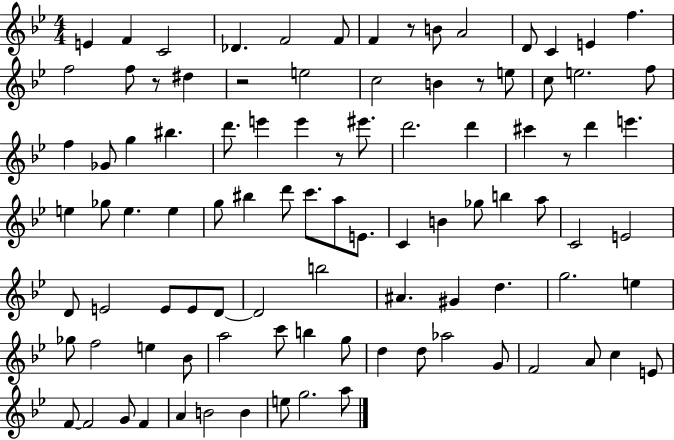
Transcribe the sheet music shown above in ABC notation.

X:1
T:
M:4/4
L:1/8
K:Bb
=E2 F2 C4 | _D3 F4 F | F2 z =B A4 | D C2 =E2 f3 |
f4 f z ^d2 | z4 =e4 | c4 =B2 z =e | c =e6 f |
f2 _G =g2 ^b3 | d'3/2 =e'2 =e'2 z ^e'3/2 | d'6 d'2 | ^c'2 z d'2 =e'3 |
=e2 _g =e3 =e2 | g ^b2 d' c'3/2 a =E3/2 | C2 =B2 _g =b2 a | C4 =E4 |
D =E4 =E =E D- | D4 =b4 | ^A3 ^G2 d3 | g6 =e2 |
_g f4 =e2 B | a4 c' =b2 g | d2 d _a4 G | F4 A c2 =E |
F- F4 G F2 | A2 =B4 =B2 | =e g6 a |]